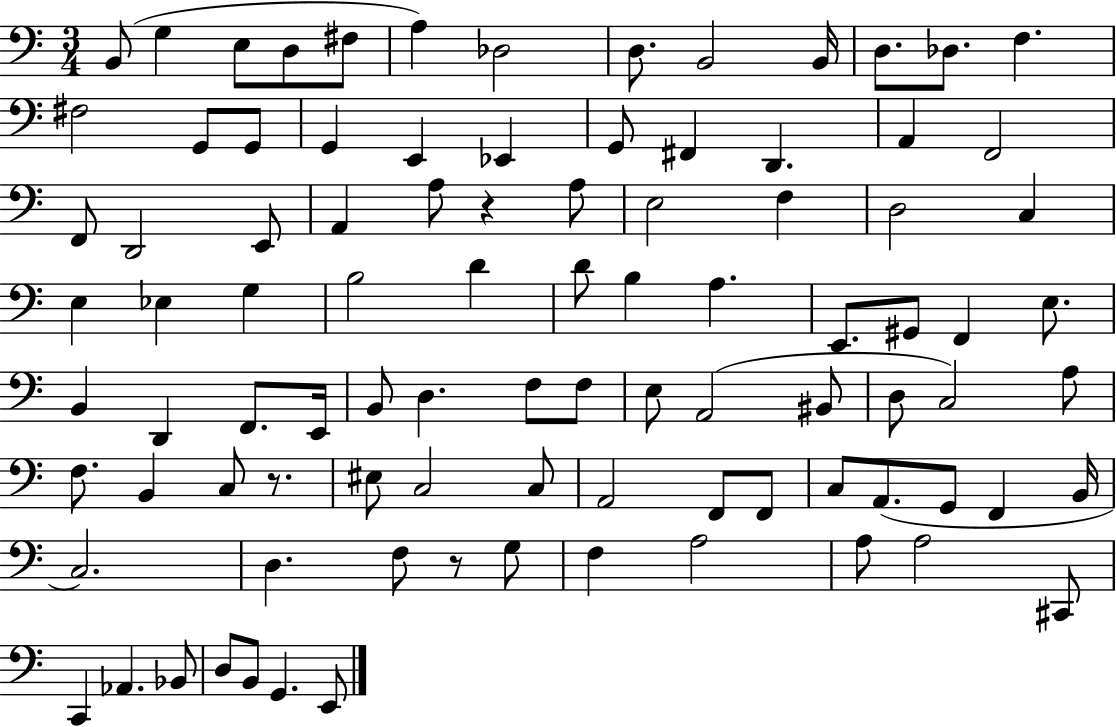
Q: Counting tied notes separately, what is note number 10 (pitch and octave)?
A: B2